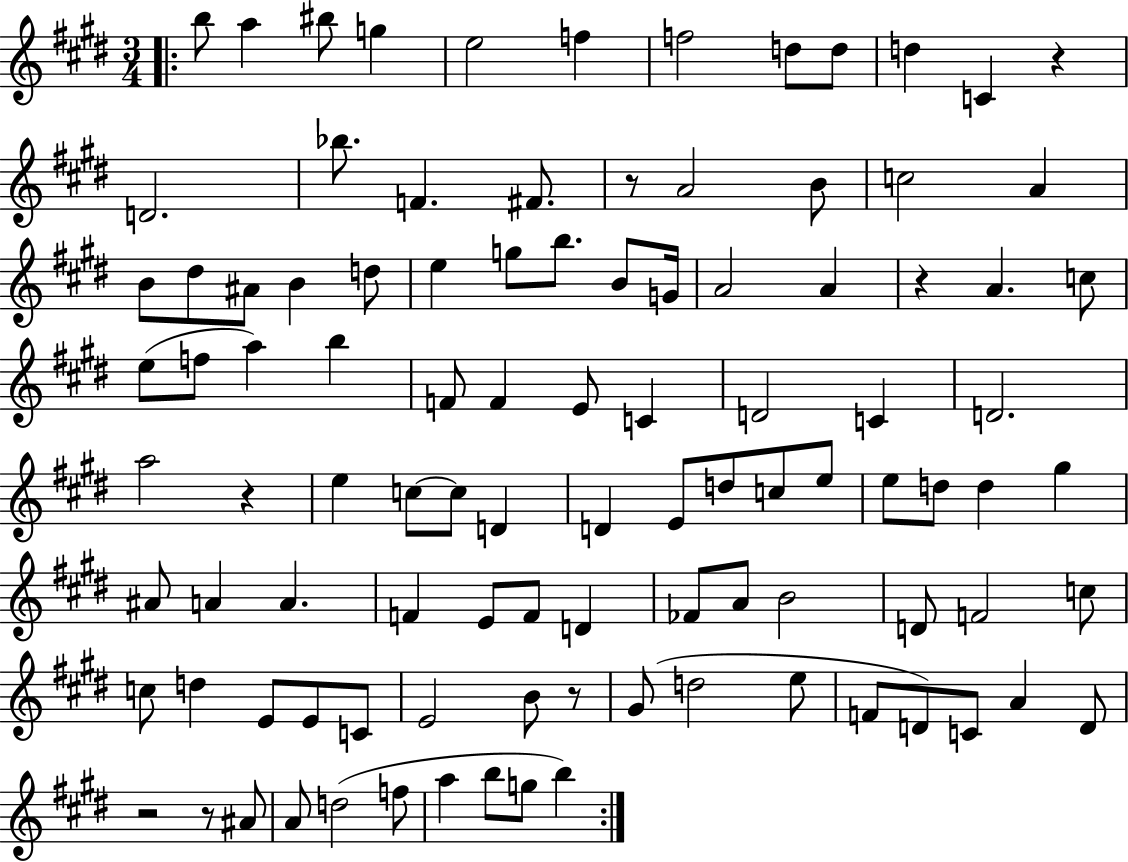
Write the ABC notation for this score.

X:1
T:
M:3/4
L:1/8
K:E
|: b a2 ^b =g2 | e4 =f2 | =f4 =d =d | =d2 =C2 z2 |
=D6 | _b3/2 =F3 ^F3/2 | z A4 B | =c4 A2 |
B d ^A B2 =d | e2 =g b3/2 B =G/2 | A4 A2 | z2 A3 =c |
(e =f a2) b2 | =F =F2 E =C2 | =D4 =C2 | =D6 |
a4 z2 | e2 =c- =c =D2 | =D2 E =d =c e | e =d =d2 g2 |
^A =A2 =A3 | =F2 E =F =D2 | _F A B4 | =D =F4 =c |
=c =d2 E E =C | E4 B z | (G =d4 e | =F =D) =C A2 =D |
z4 z ^A | A (=d4 =f | a2 b =g b2) :|